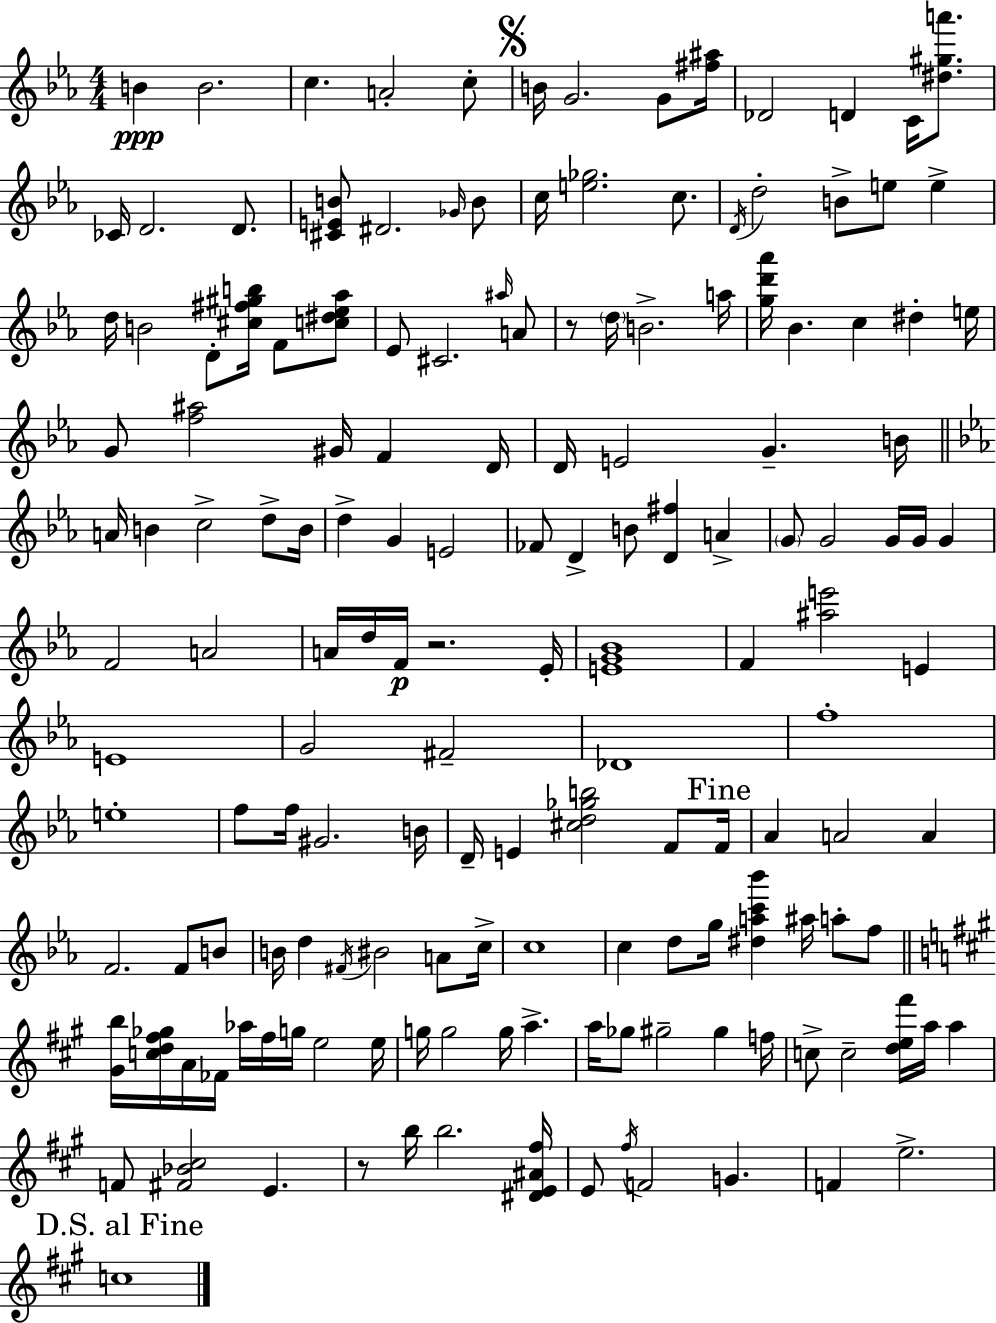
B4/q B4/h. C5/q. A4/h C5/e B4/s G4/h. G4/e [F#5,A#5]/s Db4/h D4/q C4/s [D#5,G#5,A6]/e. Cb4/s D4/h. D4/e. [C#4,E4,B4]/e D#4/h. {Gb4/s} B4/e C5/s [E5,Gb5]/h. C5/e. {D4/s} D5/h B4/e E5/e E5/q D5/s B4/h D4/e [C#5,F#5,G#5,B5]/s F4/e [C5,D#5,Eb5,Ab5]/e Eb4/e C#4/h. {A#5/s} A4/e R/e D5/s B4/h. A5/s [G5,D6,Ab6]/s Bb4/q. C5/q D#5/q E5/s G4/e [F5,A#5]/h G#4/s F4/q D4/s D4/s E4/h G4/q. B4/s A4/s B4/q C5/h D5/e B4/s D5/q G4/q E4/h Fb4/e D4/q B4/e [D4,F#5]/q A4/q G4/e G4/h G4/s G4/s G4/q F4/h A4/h A4/s D5/s F4/s R/h. Eb4/s [E4,G4,Bb4]/w F4/q [A#5,E6]/h E4/q E4/w G4/h F#4/h Db4/w F5/w E5/w F5/e F5/s G#4/h. B4/s D4/s E4/q [C#5,D5,Gb5,B5]/h F4/e F4/s Ab4/q A4/h A4/q F4/h. F4/e B4/e B4/s D5/q {F#4/s} B#4/h A4/e C5/s C5/w C5/q D5/e G5/s [D#5,A5,C6,Bb6]/q A#5/s A5/e F5/e [G#4,B5]/s [C5,D5,F#5,Gb5]/s A4/s Fb4/s Ab5/s F#5/s G5/s E5/h E5/s G5/s G5/h G5/s A5/q. A5/s Gb5/e G#5/h G#5/q F5/s C5/e C5/h [D5,E5,F#6]/s A5/s A5/q F4/e [F#4,Bb4,C#5]/h E4/q. R/e B5/s B5/h. [D#4,E4,A#4,F#5]/s E4/e {F#5/s} F4/h G4/q. F4/q E5/h. C5/w